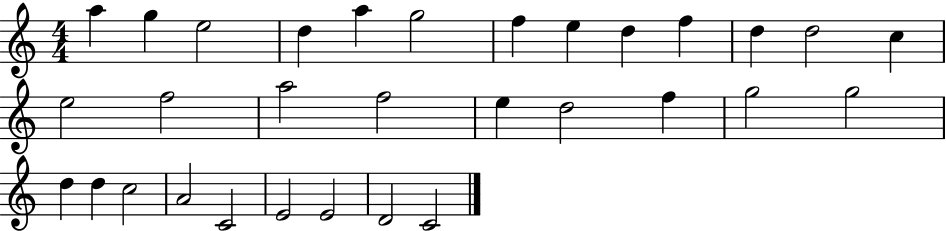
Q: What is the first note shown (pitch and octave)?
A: A5